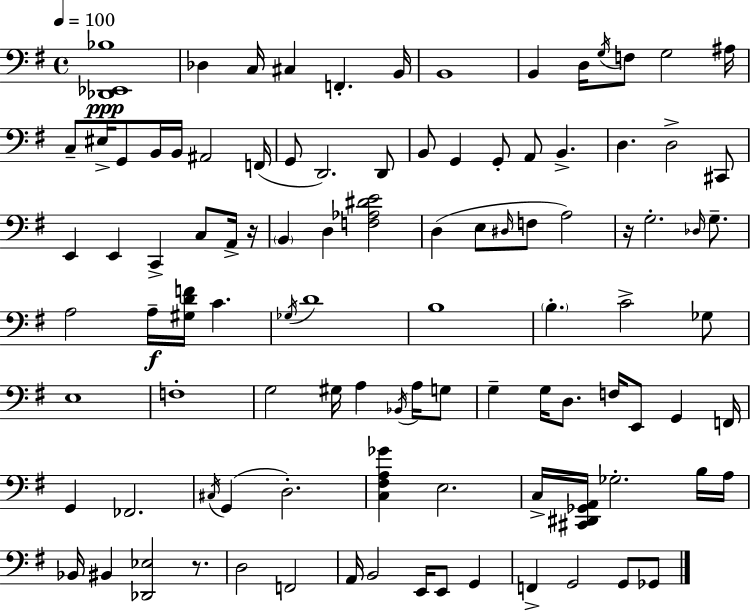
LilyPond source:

{
  \clef bass
  \time 4/4
  \defaultTimeSignature
  \key g \major
  \tempo 4 = 100
  <des, ees, bes>1\ppp | des4 c16 cis4 f,4.-. b,16 | b,1 | b,4 d16 \acciaccatura { g16 } f8 g2 ais16 | \break c8-- eis16-> g,8 b,16 b,16 ais,2 f,16( | g,8 d,2.) d,8 | b,8 g,4 g,8-. a,8 b,4.-> | d4. d2-> cis,8 | \break e,4 e,4 c,4-> c8 a,16-> r16 | \parenthesize b,4 d4 <f aes dis' e'>2 | d4( e8 \grace { dis16 } f8 a2) | r16 g2.-. \grace { des16 } g8.-- | \break a2 a16--\f <gis d' f'>16 c'4. | \acciaccatura { ges16 } d'1 | b1 | \parenthesize b4.-. c'2-> ges8 | \break e1 | f1-. | g2 gis16 a4 \acciaccatura { bes,16 } a16 g8 | g4-- g16 d8. f16 e,8 g,4 f,16 | \break g,4 fes,2. | \acciaccatura { cis16 }( g,4 d2.-.) | <c fis a ges'>4 e2. | c16-> <cis, dis, ges, a,>16 ges2.-. b16 a16 | \break bes,16 bis,4 <des, ees>2 r8. | d2 f,2 | a,16 b,2 e,16 e,8 g,4 | f,4-> g,2 g,8 ges,8 | \break \bar "|."
}